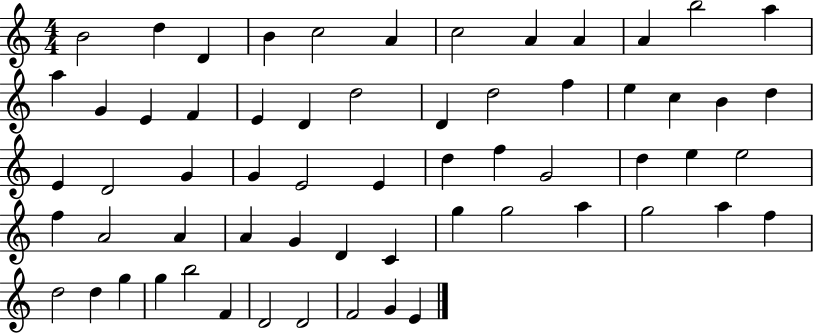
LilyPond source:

{
  \clef treble
  \numericTimeSignature
  \time 4/4
  \key c \major
  b'2 d''4 d'4 | b'4 c''2 a'4 | c''2 a'4 a'4 | a'4 b''2 a''4 | \break a''4 g'4 e'4 f'4 | e'4 d'4 d''2 | d'4 d''2 f''4 | e''4 c''4 b'4 d''4 | \break e'4 d'2 g'4 | g'4 e'2 e'4 | d''4 f''4 g'2 | d''4 e''4 e''2 | \break f''4 a'2 a'4 | a'4 g'4 d'4 c'4 | g''4 g''2 a''4 | g''2 a''4 f''4 | \break d''2 d''4 g''4 | g''4 b''2 f'4 | d'2 d'2 | f'2 g'4 e'4 | \break \bar "|."
}